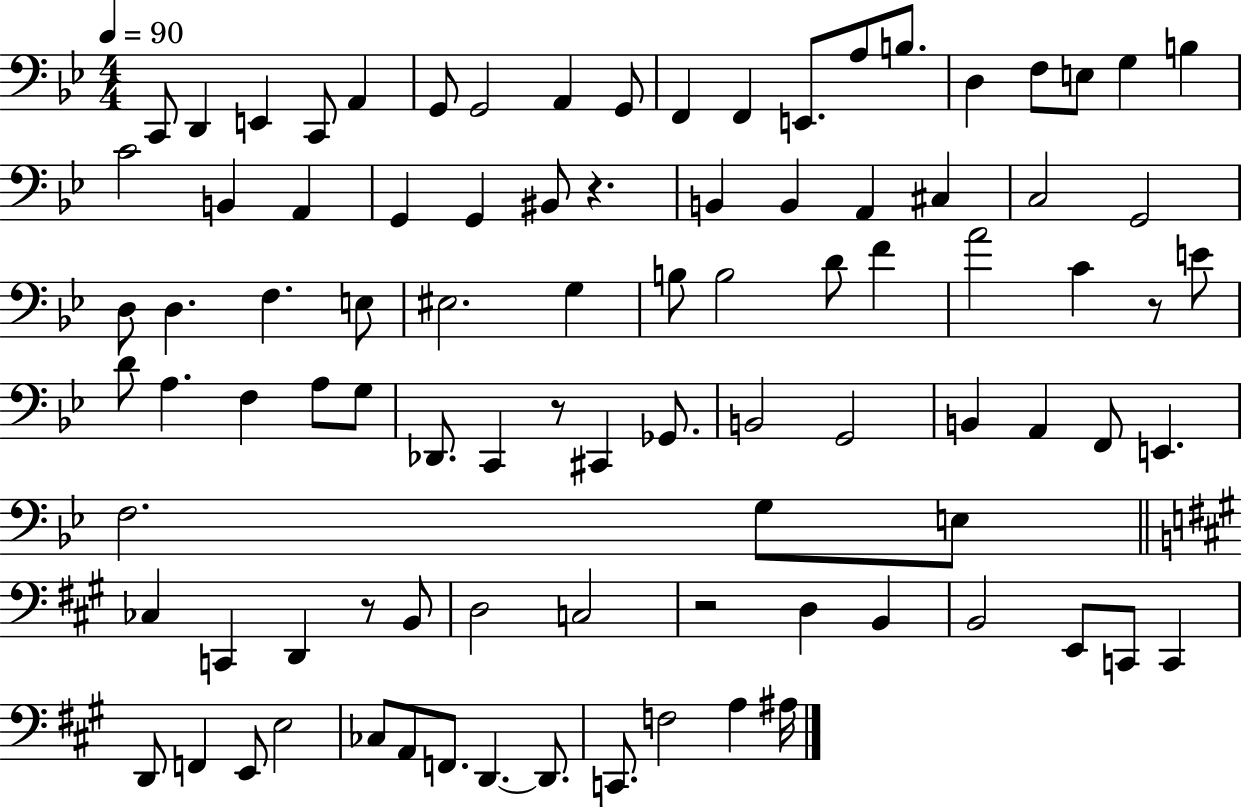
{
  \clef bass
  \numericTimeSignature
  \time 4/4
  \key bes \major
  \tempo 4 = 90
  c,8 d,4 e,4 c,8 a,4 | g,8 g,2 a,4 g,8 | f,4 f,4 e,8. a8 b8. | d4 f8 e8 g4 b4 | \break c'2 b,4 a,4 | g,4 g,4 bis,8 r4. | b,4 b,4 a,4 cis4 | c2 g,2 | \break d8 d4. f4. e8 | eis2. g4 | b8 b2 d'8 f'4 | a'2 c'4 r8 e'8 | \break d'8 a4. f4 a8 g8 | des,8. c,4 r8 cis,4 ges,8. | b,2 g,2 | b,4 a,4 f,8 e,4. | \break f2. g8 e8 | \bar "||" \break \key a \major ces4 c,4 d,4 r8 b,8 | d2 c2 | r2 d4 b,4 | b,2 e,8 c,8 c,4 | \break d,8 f,4 e,8 e2 | ces8 a,8 f,8. d,4.~ d,8. | c,8. f2 a4 ais16 | \bar "|."
}